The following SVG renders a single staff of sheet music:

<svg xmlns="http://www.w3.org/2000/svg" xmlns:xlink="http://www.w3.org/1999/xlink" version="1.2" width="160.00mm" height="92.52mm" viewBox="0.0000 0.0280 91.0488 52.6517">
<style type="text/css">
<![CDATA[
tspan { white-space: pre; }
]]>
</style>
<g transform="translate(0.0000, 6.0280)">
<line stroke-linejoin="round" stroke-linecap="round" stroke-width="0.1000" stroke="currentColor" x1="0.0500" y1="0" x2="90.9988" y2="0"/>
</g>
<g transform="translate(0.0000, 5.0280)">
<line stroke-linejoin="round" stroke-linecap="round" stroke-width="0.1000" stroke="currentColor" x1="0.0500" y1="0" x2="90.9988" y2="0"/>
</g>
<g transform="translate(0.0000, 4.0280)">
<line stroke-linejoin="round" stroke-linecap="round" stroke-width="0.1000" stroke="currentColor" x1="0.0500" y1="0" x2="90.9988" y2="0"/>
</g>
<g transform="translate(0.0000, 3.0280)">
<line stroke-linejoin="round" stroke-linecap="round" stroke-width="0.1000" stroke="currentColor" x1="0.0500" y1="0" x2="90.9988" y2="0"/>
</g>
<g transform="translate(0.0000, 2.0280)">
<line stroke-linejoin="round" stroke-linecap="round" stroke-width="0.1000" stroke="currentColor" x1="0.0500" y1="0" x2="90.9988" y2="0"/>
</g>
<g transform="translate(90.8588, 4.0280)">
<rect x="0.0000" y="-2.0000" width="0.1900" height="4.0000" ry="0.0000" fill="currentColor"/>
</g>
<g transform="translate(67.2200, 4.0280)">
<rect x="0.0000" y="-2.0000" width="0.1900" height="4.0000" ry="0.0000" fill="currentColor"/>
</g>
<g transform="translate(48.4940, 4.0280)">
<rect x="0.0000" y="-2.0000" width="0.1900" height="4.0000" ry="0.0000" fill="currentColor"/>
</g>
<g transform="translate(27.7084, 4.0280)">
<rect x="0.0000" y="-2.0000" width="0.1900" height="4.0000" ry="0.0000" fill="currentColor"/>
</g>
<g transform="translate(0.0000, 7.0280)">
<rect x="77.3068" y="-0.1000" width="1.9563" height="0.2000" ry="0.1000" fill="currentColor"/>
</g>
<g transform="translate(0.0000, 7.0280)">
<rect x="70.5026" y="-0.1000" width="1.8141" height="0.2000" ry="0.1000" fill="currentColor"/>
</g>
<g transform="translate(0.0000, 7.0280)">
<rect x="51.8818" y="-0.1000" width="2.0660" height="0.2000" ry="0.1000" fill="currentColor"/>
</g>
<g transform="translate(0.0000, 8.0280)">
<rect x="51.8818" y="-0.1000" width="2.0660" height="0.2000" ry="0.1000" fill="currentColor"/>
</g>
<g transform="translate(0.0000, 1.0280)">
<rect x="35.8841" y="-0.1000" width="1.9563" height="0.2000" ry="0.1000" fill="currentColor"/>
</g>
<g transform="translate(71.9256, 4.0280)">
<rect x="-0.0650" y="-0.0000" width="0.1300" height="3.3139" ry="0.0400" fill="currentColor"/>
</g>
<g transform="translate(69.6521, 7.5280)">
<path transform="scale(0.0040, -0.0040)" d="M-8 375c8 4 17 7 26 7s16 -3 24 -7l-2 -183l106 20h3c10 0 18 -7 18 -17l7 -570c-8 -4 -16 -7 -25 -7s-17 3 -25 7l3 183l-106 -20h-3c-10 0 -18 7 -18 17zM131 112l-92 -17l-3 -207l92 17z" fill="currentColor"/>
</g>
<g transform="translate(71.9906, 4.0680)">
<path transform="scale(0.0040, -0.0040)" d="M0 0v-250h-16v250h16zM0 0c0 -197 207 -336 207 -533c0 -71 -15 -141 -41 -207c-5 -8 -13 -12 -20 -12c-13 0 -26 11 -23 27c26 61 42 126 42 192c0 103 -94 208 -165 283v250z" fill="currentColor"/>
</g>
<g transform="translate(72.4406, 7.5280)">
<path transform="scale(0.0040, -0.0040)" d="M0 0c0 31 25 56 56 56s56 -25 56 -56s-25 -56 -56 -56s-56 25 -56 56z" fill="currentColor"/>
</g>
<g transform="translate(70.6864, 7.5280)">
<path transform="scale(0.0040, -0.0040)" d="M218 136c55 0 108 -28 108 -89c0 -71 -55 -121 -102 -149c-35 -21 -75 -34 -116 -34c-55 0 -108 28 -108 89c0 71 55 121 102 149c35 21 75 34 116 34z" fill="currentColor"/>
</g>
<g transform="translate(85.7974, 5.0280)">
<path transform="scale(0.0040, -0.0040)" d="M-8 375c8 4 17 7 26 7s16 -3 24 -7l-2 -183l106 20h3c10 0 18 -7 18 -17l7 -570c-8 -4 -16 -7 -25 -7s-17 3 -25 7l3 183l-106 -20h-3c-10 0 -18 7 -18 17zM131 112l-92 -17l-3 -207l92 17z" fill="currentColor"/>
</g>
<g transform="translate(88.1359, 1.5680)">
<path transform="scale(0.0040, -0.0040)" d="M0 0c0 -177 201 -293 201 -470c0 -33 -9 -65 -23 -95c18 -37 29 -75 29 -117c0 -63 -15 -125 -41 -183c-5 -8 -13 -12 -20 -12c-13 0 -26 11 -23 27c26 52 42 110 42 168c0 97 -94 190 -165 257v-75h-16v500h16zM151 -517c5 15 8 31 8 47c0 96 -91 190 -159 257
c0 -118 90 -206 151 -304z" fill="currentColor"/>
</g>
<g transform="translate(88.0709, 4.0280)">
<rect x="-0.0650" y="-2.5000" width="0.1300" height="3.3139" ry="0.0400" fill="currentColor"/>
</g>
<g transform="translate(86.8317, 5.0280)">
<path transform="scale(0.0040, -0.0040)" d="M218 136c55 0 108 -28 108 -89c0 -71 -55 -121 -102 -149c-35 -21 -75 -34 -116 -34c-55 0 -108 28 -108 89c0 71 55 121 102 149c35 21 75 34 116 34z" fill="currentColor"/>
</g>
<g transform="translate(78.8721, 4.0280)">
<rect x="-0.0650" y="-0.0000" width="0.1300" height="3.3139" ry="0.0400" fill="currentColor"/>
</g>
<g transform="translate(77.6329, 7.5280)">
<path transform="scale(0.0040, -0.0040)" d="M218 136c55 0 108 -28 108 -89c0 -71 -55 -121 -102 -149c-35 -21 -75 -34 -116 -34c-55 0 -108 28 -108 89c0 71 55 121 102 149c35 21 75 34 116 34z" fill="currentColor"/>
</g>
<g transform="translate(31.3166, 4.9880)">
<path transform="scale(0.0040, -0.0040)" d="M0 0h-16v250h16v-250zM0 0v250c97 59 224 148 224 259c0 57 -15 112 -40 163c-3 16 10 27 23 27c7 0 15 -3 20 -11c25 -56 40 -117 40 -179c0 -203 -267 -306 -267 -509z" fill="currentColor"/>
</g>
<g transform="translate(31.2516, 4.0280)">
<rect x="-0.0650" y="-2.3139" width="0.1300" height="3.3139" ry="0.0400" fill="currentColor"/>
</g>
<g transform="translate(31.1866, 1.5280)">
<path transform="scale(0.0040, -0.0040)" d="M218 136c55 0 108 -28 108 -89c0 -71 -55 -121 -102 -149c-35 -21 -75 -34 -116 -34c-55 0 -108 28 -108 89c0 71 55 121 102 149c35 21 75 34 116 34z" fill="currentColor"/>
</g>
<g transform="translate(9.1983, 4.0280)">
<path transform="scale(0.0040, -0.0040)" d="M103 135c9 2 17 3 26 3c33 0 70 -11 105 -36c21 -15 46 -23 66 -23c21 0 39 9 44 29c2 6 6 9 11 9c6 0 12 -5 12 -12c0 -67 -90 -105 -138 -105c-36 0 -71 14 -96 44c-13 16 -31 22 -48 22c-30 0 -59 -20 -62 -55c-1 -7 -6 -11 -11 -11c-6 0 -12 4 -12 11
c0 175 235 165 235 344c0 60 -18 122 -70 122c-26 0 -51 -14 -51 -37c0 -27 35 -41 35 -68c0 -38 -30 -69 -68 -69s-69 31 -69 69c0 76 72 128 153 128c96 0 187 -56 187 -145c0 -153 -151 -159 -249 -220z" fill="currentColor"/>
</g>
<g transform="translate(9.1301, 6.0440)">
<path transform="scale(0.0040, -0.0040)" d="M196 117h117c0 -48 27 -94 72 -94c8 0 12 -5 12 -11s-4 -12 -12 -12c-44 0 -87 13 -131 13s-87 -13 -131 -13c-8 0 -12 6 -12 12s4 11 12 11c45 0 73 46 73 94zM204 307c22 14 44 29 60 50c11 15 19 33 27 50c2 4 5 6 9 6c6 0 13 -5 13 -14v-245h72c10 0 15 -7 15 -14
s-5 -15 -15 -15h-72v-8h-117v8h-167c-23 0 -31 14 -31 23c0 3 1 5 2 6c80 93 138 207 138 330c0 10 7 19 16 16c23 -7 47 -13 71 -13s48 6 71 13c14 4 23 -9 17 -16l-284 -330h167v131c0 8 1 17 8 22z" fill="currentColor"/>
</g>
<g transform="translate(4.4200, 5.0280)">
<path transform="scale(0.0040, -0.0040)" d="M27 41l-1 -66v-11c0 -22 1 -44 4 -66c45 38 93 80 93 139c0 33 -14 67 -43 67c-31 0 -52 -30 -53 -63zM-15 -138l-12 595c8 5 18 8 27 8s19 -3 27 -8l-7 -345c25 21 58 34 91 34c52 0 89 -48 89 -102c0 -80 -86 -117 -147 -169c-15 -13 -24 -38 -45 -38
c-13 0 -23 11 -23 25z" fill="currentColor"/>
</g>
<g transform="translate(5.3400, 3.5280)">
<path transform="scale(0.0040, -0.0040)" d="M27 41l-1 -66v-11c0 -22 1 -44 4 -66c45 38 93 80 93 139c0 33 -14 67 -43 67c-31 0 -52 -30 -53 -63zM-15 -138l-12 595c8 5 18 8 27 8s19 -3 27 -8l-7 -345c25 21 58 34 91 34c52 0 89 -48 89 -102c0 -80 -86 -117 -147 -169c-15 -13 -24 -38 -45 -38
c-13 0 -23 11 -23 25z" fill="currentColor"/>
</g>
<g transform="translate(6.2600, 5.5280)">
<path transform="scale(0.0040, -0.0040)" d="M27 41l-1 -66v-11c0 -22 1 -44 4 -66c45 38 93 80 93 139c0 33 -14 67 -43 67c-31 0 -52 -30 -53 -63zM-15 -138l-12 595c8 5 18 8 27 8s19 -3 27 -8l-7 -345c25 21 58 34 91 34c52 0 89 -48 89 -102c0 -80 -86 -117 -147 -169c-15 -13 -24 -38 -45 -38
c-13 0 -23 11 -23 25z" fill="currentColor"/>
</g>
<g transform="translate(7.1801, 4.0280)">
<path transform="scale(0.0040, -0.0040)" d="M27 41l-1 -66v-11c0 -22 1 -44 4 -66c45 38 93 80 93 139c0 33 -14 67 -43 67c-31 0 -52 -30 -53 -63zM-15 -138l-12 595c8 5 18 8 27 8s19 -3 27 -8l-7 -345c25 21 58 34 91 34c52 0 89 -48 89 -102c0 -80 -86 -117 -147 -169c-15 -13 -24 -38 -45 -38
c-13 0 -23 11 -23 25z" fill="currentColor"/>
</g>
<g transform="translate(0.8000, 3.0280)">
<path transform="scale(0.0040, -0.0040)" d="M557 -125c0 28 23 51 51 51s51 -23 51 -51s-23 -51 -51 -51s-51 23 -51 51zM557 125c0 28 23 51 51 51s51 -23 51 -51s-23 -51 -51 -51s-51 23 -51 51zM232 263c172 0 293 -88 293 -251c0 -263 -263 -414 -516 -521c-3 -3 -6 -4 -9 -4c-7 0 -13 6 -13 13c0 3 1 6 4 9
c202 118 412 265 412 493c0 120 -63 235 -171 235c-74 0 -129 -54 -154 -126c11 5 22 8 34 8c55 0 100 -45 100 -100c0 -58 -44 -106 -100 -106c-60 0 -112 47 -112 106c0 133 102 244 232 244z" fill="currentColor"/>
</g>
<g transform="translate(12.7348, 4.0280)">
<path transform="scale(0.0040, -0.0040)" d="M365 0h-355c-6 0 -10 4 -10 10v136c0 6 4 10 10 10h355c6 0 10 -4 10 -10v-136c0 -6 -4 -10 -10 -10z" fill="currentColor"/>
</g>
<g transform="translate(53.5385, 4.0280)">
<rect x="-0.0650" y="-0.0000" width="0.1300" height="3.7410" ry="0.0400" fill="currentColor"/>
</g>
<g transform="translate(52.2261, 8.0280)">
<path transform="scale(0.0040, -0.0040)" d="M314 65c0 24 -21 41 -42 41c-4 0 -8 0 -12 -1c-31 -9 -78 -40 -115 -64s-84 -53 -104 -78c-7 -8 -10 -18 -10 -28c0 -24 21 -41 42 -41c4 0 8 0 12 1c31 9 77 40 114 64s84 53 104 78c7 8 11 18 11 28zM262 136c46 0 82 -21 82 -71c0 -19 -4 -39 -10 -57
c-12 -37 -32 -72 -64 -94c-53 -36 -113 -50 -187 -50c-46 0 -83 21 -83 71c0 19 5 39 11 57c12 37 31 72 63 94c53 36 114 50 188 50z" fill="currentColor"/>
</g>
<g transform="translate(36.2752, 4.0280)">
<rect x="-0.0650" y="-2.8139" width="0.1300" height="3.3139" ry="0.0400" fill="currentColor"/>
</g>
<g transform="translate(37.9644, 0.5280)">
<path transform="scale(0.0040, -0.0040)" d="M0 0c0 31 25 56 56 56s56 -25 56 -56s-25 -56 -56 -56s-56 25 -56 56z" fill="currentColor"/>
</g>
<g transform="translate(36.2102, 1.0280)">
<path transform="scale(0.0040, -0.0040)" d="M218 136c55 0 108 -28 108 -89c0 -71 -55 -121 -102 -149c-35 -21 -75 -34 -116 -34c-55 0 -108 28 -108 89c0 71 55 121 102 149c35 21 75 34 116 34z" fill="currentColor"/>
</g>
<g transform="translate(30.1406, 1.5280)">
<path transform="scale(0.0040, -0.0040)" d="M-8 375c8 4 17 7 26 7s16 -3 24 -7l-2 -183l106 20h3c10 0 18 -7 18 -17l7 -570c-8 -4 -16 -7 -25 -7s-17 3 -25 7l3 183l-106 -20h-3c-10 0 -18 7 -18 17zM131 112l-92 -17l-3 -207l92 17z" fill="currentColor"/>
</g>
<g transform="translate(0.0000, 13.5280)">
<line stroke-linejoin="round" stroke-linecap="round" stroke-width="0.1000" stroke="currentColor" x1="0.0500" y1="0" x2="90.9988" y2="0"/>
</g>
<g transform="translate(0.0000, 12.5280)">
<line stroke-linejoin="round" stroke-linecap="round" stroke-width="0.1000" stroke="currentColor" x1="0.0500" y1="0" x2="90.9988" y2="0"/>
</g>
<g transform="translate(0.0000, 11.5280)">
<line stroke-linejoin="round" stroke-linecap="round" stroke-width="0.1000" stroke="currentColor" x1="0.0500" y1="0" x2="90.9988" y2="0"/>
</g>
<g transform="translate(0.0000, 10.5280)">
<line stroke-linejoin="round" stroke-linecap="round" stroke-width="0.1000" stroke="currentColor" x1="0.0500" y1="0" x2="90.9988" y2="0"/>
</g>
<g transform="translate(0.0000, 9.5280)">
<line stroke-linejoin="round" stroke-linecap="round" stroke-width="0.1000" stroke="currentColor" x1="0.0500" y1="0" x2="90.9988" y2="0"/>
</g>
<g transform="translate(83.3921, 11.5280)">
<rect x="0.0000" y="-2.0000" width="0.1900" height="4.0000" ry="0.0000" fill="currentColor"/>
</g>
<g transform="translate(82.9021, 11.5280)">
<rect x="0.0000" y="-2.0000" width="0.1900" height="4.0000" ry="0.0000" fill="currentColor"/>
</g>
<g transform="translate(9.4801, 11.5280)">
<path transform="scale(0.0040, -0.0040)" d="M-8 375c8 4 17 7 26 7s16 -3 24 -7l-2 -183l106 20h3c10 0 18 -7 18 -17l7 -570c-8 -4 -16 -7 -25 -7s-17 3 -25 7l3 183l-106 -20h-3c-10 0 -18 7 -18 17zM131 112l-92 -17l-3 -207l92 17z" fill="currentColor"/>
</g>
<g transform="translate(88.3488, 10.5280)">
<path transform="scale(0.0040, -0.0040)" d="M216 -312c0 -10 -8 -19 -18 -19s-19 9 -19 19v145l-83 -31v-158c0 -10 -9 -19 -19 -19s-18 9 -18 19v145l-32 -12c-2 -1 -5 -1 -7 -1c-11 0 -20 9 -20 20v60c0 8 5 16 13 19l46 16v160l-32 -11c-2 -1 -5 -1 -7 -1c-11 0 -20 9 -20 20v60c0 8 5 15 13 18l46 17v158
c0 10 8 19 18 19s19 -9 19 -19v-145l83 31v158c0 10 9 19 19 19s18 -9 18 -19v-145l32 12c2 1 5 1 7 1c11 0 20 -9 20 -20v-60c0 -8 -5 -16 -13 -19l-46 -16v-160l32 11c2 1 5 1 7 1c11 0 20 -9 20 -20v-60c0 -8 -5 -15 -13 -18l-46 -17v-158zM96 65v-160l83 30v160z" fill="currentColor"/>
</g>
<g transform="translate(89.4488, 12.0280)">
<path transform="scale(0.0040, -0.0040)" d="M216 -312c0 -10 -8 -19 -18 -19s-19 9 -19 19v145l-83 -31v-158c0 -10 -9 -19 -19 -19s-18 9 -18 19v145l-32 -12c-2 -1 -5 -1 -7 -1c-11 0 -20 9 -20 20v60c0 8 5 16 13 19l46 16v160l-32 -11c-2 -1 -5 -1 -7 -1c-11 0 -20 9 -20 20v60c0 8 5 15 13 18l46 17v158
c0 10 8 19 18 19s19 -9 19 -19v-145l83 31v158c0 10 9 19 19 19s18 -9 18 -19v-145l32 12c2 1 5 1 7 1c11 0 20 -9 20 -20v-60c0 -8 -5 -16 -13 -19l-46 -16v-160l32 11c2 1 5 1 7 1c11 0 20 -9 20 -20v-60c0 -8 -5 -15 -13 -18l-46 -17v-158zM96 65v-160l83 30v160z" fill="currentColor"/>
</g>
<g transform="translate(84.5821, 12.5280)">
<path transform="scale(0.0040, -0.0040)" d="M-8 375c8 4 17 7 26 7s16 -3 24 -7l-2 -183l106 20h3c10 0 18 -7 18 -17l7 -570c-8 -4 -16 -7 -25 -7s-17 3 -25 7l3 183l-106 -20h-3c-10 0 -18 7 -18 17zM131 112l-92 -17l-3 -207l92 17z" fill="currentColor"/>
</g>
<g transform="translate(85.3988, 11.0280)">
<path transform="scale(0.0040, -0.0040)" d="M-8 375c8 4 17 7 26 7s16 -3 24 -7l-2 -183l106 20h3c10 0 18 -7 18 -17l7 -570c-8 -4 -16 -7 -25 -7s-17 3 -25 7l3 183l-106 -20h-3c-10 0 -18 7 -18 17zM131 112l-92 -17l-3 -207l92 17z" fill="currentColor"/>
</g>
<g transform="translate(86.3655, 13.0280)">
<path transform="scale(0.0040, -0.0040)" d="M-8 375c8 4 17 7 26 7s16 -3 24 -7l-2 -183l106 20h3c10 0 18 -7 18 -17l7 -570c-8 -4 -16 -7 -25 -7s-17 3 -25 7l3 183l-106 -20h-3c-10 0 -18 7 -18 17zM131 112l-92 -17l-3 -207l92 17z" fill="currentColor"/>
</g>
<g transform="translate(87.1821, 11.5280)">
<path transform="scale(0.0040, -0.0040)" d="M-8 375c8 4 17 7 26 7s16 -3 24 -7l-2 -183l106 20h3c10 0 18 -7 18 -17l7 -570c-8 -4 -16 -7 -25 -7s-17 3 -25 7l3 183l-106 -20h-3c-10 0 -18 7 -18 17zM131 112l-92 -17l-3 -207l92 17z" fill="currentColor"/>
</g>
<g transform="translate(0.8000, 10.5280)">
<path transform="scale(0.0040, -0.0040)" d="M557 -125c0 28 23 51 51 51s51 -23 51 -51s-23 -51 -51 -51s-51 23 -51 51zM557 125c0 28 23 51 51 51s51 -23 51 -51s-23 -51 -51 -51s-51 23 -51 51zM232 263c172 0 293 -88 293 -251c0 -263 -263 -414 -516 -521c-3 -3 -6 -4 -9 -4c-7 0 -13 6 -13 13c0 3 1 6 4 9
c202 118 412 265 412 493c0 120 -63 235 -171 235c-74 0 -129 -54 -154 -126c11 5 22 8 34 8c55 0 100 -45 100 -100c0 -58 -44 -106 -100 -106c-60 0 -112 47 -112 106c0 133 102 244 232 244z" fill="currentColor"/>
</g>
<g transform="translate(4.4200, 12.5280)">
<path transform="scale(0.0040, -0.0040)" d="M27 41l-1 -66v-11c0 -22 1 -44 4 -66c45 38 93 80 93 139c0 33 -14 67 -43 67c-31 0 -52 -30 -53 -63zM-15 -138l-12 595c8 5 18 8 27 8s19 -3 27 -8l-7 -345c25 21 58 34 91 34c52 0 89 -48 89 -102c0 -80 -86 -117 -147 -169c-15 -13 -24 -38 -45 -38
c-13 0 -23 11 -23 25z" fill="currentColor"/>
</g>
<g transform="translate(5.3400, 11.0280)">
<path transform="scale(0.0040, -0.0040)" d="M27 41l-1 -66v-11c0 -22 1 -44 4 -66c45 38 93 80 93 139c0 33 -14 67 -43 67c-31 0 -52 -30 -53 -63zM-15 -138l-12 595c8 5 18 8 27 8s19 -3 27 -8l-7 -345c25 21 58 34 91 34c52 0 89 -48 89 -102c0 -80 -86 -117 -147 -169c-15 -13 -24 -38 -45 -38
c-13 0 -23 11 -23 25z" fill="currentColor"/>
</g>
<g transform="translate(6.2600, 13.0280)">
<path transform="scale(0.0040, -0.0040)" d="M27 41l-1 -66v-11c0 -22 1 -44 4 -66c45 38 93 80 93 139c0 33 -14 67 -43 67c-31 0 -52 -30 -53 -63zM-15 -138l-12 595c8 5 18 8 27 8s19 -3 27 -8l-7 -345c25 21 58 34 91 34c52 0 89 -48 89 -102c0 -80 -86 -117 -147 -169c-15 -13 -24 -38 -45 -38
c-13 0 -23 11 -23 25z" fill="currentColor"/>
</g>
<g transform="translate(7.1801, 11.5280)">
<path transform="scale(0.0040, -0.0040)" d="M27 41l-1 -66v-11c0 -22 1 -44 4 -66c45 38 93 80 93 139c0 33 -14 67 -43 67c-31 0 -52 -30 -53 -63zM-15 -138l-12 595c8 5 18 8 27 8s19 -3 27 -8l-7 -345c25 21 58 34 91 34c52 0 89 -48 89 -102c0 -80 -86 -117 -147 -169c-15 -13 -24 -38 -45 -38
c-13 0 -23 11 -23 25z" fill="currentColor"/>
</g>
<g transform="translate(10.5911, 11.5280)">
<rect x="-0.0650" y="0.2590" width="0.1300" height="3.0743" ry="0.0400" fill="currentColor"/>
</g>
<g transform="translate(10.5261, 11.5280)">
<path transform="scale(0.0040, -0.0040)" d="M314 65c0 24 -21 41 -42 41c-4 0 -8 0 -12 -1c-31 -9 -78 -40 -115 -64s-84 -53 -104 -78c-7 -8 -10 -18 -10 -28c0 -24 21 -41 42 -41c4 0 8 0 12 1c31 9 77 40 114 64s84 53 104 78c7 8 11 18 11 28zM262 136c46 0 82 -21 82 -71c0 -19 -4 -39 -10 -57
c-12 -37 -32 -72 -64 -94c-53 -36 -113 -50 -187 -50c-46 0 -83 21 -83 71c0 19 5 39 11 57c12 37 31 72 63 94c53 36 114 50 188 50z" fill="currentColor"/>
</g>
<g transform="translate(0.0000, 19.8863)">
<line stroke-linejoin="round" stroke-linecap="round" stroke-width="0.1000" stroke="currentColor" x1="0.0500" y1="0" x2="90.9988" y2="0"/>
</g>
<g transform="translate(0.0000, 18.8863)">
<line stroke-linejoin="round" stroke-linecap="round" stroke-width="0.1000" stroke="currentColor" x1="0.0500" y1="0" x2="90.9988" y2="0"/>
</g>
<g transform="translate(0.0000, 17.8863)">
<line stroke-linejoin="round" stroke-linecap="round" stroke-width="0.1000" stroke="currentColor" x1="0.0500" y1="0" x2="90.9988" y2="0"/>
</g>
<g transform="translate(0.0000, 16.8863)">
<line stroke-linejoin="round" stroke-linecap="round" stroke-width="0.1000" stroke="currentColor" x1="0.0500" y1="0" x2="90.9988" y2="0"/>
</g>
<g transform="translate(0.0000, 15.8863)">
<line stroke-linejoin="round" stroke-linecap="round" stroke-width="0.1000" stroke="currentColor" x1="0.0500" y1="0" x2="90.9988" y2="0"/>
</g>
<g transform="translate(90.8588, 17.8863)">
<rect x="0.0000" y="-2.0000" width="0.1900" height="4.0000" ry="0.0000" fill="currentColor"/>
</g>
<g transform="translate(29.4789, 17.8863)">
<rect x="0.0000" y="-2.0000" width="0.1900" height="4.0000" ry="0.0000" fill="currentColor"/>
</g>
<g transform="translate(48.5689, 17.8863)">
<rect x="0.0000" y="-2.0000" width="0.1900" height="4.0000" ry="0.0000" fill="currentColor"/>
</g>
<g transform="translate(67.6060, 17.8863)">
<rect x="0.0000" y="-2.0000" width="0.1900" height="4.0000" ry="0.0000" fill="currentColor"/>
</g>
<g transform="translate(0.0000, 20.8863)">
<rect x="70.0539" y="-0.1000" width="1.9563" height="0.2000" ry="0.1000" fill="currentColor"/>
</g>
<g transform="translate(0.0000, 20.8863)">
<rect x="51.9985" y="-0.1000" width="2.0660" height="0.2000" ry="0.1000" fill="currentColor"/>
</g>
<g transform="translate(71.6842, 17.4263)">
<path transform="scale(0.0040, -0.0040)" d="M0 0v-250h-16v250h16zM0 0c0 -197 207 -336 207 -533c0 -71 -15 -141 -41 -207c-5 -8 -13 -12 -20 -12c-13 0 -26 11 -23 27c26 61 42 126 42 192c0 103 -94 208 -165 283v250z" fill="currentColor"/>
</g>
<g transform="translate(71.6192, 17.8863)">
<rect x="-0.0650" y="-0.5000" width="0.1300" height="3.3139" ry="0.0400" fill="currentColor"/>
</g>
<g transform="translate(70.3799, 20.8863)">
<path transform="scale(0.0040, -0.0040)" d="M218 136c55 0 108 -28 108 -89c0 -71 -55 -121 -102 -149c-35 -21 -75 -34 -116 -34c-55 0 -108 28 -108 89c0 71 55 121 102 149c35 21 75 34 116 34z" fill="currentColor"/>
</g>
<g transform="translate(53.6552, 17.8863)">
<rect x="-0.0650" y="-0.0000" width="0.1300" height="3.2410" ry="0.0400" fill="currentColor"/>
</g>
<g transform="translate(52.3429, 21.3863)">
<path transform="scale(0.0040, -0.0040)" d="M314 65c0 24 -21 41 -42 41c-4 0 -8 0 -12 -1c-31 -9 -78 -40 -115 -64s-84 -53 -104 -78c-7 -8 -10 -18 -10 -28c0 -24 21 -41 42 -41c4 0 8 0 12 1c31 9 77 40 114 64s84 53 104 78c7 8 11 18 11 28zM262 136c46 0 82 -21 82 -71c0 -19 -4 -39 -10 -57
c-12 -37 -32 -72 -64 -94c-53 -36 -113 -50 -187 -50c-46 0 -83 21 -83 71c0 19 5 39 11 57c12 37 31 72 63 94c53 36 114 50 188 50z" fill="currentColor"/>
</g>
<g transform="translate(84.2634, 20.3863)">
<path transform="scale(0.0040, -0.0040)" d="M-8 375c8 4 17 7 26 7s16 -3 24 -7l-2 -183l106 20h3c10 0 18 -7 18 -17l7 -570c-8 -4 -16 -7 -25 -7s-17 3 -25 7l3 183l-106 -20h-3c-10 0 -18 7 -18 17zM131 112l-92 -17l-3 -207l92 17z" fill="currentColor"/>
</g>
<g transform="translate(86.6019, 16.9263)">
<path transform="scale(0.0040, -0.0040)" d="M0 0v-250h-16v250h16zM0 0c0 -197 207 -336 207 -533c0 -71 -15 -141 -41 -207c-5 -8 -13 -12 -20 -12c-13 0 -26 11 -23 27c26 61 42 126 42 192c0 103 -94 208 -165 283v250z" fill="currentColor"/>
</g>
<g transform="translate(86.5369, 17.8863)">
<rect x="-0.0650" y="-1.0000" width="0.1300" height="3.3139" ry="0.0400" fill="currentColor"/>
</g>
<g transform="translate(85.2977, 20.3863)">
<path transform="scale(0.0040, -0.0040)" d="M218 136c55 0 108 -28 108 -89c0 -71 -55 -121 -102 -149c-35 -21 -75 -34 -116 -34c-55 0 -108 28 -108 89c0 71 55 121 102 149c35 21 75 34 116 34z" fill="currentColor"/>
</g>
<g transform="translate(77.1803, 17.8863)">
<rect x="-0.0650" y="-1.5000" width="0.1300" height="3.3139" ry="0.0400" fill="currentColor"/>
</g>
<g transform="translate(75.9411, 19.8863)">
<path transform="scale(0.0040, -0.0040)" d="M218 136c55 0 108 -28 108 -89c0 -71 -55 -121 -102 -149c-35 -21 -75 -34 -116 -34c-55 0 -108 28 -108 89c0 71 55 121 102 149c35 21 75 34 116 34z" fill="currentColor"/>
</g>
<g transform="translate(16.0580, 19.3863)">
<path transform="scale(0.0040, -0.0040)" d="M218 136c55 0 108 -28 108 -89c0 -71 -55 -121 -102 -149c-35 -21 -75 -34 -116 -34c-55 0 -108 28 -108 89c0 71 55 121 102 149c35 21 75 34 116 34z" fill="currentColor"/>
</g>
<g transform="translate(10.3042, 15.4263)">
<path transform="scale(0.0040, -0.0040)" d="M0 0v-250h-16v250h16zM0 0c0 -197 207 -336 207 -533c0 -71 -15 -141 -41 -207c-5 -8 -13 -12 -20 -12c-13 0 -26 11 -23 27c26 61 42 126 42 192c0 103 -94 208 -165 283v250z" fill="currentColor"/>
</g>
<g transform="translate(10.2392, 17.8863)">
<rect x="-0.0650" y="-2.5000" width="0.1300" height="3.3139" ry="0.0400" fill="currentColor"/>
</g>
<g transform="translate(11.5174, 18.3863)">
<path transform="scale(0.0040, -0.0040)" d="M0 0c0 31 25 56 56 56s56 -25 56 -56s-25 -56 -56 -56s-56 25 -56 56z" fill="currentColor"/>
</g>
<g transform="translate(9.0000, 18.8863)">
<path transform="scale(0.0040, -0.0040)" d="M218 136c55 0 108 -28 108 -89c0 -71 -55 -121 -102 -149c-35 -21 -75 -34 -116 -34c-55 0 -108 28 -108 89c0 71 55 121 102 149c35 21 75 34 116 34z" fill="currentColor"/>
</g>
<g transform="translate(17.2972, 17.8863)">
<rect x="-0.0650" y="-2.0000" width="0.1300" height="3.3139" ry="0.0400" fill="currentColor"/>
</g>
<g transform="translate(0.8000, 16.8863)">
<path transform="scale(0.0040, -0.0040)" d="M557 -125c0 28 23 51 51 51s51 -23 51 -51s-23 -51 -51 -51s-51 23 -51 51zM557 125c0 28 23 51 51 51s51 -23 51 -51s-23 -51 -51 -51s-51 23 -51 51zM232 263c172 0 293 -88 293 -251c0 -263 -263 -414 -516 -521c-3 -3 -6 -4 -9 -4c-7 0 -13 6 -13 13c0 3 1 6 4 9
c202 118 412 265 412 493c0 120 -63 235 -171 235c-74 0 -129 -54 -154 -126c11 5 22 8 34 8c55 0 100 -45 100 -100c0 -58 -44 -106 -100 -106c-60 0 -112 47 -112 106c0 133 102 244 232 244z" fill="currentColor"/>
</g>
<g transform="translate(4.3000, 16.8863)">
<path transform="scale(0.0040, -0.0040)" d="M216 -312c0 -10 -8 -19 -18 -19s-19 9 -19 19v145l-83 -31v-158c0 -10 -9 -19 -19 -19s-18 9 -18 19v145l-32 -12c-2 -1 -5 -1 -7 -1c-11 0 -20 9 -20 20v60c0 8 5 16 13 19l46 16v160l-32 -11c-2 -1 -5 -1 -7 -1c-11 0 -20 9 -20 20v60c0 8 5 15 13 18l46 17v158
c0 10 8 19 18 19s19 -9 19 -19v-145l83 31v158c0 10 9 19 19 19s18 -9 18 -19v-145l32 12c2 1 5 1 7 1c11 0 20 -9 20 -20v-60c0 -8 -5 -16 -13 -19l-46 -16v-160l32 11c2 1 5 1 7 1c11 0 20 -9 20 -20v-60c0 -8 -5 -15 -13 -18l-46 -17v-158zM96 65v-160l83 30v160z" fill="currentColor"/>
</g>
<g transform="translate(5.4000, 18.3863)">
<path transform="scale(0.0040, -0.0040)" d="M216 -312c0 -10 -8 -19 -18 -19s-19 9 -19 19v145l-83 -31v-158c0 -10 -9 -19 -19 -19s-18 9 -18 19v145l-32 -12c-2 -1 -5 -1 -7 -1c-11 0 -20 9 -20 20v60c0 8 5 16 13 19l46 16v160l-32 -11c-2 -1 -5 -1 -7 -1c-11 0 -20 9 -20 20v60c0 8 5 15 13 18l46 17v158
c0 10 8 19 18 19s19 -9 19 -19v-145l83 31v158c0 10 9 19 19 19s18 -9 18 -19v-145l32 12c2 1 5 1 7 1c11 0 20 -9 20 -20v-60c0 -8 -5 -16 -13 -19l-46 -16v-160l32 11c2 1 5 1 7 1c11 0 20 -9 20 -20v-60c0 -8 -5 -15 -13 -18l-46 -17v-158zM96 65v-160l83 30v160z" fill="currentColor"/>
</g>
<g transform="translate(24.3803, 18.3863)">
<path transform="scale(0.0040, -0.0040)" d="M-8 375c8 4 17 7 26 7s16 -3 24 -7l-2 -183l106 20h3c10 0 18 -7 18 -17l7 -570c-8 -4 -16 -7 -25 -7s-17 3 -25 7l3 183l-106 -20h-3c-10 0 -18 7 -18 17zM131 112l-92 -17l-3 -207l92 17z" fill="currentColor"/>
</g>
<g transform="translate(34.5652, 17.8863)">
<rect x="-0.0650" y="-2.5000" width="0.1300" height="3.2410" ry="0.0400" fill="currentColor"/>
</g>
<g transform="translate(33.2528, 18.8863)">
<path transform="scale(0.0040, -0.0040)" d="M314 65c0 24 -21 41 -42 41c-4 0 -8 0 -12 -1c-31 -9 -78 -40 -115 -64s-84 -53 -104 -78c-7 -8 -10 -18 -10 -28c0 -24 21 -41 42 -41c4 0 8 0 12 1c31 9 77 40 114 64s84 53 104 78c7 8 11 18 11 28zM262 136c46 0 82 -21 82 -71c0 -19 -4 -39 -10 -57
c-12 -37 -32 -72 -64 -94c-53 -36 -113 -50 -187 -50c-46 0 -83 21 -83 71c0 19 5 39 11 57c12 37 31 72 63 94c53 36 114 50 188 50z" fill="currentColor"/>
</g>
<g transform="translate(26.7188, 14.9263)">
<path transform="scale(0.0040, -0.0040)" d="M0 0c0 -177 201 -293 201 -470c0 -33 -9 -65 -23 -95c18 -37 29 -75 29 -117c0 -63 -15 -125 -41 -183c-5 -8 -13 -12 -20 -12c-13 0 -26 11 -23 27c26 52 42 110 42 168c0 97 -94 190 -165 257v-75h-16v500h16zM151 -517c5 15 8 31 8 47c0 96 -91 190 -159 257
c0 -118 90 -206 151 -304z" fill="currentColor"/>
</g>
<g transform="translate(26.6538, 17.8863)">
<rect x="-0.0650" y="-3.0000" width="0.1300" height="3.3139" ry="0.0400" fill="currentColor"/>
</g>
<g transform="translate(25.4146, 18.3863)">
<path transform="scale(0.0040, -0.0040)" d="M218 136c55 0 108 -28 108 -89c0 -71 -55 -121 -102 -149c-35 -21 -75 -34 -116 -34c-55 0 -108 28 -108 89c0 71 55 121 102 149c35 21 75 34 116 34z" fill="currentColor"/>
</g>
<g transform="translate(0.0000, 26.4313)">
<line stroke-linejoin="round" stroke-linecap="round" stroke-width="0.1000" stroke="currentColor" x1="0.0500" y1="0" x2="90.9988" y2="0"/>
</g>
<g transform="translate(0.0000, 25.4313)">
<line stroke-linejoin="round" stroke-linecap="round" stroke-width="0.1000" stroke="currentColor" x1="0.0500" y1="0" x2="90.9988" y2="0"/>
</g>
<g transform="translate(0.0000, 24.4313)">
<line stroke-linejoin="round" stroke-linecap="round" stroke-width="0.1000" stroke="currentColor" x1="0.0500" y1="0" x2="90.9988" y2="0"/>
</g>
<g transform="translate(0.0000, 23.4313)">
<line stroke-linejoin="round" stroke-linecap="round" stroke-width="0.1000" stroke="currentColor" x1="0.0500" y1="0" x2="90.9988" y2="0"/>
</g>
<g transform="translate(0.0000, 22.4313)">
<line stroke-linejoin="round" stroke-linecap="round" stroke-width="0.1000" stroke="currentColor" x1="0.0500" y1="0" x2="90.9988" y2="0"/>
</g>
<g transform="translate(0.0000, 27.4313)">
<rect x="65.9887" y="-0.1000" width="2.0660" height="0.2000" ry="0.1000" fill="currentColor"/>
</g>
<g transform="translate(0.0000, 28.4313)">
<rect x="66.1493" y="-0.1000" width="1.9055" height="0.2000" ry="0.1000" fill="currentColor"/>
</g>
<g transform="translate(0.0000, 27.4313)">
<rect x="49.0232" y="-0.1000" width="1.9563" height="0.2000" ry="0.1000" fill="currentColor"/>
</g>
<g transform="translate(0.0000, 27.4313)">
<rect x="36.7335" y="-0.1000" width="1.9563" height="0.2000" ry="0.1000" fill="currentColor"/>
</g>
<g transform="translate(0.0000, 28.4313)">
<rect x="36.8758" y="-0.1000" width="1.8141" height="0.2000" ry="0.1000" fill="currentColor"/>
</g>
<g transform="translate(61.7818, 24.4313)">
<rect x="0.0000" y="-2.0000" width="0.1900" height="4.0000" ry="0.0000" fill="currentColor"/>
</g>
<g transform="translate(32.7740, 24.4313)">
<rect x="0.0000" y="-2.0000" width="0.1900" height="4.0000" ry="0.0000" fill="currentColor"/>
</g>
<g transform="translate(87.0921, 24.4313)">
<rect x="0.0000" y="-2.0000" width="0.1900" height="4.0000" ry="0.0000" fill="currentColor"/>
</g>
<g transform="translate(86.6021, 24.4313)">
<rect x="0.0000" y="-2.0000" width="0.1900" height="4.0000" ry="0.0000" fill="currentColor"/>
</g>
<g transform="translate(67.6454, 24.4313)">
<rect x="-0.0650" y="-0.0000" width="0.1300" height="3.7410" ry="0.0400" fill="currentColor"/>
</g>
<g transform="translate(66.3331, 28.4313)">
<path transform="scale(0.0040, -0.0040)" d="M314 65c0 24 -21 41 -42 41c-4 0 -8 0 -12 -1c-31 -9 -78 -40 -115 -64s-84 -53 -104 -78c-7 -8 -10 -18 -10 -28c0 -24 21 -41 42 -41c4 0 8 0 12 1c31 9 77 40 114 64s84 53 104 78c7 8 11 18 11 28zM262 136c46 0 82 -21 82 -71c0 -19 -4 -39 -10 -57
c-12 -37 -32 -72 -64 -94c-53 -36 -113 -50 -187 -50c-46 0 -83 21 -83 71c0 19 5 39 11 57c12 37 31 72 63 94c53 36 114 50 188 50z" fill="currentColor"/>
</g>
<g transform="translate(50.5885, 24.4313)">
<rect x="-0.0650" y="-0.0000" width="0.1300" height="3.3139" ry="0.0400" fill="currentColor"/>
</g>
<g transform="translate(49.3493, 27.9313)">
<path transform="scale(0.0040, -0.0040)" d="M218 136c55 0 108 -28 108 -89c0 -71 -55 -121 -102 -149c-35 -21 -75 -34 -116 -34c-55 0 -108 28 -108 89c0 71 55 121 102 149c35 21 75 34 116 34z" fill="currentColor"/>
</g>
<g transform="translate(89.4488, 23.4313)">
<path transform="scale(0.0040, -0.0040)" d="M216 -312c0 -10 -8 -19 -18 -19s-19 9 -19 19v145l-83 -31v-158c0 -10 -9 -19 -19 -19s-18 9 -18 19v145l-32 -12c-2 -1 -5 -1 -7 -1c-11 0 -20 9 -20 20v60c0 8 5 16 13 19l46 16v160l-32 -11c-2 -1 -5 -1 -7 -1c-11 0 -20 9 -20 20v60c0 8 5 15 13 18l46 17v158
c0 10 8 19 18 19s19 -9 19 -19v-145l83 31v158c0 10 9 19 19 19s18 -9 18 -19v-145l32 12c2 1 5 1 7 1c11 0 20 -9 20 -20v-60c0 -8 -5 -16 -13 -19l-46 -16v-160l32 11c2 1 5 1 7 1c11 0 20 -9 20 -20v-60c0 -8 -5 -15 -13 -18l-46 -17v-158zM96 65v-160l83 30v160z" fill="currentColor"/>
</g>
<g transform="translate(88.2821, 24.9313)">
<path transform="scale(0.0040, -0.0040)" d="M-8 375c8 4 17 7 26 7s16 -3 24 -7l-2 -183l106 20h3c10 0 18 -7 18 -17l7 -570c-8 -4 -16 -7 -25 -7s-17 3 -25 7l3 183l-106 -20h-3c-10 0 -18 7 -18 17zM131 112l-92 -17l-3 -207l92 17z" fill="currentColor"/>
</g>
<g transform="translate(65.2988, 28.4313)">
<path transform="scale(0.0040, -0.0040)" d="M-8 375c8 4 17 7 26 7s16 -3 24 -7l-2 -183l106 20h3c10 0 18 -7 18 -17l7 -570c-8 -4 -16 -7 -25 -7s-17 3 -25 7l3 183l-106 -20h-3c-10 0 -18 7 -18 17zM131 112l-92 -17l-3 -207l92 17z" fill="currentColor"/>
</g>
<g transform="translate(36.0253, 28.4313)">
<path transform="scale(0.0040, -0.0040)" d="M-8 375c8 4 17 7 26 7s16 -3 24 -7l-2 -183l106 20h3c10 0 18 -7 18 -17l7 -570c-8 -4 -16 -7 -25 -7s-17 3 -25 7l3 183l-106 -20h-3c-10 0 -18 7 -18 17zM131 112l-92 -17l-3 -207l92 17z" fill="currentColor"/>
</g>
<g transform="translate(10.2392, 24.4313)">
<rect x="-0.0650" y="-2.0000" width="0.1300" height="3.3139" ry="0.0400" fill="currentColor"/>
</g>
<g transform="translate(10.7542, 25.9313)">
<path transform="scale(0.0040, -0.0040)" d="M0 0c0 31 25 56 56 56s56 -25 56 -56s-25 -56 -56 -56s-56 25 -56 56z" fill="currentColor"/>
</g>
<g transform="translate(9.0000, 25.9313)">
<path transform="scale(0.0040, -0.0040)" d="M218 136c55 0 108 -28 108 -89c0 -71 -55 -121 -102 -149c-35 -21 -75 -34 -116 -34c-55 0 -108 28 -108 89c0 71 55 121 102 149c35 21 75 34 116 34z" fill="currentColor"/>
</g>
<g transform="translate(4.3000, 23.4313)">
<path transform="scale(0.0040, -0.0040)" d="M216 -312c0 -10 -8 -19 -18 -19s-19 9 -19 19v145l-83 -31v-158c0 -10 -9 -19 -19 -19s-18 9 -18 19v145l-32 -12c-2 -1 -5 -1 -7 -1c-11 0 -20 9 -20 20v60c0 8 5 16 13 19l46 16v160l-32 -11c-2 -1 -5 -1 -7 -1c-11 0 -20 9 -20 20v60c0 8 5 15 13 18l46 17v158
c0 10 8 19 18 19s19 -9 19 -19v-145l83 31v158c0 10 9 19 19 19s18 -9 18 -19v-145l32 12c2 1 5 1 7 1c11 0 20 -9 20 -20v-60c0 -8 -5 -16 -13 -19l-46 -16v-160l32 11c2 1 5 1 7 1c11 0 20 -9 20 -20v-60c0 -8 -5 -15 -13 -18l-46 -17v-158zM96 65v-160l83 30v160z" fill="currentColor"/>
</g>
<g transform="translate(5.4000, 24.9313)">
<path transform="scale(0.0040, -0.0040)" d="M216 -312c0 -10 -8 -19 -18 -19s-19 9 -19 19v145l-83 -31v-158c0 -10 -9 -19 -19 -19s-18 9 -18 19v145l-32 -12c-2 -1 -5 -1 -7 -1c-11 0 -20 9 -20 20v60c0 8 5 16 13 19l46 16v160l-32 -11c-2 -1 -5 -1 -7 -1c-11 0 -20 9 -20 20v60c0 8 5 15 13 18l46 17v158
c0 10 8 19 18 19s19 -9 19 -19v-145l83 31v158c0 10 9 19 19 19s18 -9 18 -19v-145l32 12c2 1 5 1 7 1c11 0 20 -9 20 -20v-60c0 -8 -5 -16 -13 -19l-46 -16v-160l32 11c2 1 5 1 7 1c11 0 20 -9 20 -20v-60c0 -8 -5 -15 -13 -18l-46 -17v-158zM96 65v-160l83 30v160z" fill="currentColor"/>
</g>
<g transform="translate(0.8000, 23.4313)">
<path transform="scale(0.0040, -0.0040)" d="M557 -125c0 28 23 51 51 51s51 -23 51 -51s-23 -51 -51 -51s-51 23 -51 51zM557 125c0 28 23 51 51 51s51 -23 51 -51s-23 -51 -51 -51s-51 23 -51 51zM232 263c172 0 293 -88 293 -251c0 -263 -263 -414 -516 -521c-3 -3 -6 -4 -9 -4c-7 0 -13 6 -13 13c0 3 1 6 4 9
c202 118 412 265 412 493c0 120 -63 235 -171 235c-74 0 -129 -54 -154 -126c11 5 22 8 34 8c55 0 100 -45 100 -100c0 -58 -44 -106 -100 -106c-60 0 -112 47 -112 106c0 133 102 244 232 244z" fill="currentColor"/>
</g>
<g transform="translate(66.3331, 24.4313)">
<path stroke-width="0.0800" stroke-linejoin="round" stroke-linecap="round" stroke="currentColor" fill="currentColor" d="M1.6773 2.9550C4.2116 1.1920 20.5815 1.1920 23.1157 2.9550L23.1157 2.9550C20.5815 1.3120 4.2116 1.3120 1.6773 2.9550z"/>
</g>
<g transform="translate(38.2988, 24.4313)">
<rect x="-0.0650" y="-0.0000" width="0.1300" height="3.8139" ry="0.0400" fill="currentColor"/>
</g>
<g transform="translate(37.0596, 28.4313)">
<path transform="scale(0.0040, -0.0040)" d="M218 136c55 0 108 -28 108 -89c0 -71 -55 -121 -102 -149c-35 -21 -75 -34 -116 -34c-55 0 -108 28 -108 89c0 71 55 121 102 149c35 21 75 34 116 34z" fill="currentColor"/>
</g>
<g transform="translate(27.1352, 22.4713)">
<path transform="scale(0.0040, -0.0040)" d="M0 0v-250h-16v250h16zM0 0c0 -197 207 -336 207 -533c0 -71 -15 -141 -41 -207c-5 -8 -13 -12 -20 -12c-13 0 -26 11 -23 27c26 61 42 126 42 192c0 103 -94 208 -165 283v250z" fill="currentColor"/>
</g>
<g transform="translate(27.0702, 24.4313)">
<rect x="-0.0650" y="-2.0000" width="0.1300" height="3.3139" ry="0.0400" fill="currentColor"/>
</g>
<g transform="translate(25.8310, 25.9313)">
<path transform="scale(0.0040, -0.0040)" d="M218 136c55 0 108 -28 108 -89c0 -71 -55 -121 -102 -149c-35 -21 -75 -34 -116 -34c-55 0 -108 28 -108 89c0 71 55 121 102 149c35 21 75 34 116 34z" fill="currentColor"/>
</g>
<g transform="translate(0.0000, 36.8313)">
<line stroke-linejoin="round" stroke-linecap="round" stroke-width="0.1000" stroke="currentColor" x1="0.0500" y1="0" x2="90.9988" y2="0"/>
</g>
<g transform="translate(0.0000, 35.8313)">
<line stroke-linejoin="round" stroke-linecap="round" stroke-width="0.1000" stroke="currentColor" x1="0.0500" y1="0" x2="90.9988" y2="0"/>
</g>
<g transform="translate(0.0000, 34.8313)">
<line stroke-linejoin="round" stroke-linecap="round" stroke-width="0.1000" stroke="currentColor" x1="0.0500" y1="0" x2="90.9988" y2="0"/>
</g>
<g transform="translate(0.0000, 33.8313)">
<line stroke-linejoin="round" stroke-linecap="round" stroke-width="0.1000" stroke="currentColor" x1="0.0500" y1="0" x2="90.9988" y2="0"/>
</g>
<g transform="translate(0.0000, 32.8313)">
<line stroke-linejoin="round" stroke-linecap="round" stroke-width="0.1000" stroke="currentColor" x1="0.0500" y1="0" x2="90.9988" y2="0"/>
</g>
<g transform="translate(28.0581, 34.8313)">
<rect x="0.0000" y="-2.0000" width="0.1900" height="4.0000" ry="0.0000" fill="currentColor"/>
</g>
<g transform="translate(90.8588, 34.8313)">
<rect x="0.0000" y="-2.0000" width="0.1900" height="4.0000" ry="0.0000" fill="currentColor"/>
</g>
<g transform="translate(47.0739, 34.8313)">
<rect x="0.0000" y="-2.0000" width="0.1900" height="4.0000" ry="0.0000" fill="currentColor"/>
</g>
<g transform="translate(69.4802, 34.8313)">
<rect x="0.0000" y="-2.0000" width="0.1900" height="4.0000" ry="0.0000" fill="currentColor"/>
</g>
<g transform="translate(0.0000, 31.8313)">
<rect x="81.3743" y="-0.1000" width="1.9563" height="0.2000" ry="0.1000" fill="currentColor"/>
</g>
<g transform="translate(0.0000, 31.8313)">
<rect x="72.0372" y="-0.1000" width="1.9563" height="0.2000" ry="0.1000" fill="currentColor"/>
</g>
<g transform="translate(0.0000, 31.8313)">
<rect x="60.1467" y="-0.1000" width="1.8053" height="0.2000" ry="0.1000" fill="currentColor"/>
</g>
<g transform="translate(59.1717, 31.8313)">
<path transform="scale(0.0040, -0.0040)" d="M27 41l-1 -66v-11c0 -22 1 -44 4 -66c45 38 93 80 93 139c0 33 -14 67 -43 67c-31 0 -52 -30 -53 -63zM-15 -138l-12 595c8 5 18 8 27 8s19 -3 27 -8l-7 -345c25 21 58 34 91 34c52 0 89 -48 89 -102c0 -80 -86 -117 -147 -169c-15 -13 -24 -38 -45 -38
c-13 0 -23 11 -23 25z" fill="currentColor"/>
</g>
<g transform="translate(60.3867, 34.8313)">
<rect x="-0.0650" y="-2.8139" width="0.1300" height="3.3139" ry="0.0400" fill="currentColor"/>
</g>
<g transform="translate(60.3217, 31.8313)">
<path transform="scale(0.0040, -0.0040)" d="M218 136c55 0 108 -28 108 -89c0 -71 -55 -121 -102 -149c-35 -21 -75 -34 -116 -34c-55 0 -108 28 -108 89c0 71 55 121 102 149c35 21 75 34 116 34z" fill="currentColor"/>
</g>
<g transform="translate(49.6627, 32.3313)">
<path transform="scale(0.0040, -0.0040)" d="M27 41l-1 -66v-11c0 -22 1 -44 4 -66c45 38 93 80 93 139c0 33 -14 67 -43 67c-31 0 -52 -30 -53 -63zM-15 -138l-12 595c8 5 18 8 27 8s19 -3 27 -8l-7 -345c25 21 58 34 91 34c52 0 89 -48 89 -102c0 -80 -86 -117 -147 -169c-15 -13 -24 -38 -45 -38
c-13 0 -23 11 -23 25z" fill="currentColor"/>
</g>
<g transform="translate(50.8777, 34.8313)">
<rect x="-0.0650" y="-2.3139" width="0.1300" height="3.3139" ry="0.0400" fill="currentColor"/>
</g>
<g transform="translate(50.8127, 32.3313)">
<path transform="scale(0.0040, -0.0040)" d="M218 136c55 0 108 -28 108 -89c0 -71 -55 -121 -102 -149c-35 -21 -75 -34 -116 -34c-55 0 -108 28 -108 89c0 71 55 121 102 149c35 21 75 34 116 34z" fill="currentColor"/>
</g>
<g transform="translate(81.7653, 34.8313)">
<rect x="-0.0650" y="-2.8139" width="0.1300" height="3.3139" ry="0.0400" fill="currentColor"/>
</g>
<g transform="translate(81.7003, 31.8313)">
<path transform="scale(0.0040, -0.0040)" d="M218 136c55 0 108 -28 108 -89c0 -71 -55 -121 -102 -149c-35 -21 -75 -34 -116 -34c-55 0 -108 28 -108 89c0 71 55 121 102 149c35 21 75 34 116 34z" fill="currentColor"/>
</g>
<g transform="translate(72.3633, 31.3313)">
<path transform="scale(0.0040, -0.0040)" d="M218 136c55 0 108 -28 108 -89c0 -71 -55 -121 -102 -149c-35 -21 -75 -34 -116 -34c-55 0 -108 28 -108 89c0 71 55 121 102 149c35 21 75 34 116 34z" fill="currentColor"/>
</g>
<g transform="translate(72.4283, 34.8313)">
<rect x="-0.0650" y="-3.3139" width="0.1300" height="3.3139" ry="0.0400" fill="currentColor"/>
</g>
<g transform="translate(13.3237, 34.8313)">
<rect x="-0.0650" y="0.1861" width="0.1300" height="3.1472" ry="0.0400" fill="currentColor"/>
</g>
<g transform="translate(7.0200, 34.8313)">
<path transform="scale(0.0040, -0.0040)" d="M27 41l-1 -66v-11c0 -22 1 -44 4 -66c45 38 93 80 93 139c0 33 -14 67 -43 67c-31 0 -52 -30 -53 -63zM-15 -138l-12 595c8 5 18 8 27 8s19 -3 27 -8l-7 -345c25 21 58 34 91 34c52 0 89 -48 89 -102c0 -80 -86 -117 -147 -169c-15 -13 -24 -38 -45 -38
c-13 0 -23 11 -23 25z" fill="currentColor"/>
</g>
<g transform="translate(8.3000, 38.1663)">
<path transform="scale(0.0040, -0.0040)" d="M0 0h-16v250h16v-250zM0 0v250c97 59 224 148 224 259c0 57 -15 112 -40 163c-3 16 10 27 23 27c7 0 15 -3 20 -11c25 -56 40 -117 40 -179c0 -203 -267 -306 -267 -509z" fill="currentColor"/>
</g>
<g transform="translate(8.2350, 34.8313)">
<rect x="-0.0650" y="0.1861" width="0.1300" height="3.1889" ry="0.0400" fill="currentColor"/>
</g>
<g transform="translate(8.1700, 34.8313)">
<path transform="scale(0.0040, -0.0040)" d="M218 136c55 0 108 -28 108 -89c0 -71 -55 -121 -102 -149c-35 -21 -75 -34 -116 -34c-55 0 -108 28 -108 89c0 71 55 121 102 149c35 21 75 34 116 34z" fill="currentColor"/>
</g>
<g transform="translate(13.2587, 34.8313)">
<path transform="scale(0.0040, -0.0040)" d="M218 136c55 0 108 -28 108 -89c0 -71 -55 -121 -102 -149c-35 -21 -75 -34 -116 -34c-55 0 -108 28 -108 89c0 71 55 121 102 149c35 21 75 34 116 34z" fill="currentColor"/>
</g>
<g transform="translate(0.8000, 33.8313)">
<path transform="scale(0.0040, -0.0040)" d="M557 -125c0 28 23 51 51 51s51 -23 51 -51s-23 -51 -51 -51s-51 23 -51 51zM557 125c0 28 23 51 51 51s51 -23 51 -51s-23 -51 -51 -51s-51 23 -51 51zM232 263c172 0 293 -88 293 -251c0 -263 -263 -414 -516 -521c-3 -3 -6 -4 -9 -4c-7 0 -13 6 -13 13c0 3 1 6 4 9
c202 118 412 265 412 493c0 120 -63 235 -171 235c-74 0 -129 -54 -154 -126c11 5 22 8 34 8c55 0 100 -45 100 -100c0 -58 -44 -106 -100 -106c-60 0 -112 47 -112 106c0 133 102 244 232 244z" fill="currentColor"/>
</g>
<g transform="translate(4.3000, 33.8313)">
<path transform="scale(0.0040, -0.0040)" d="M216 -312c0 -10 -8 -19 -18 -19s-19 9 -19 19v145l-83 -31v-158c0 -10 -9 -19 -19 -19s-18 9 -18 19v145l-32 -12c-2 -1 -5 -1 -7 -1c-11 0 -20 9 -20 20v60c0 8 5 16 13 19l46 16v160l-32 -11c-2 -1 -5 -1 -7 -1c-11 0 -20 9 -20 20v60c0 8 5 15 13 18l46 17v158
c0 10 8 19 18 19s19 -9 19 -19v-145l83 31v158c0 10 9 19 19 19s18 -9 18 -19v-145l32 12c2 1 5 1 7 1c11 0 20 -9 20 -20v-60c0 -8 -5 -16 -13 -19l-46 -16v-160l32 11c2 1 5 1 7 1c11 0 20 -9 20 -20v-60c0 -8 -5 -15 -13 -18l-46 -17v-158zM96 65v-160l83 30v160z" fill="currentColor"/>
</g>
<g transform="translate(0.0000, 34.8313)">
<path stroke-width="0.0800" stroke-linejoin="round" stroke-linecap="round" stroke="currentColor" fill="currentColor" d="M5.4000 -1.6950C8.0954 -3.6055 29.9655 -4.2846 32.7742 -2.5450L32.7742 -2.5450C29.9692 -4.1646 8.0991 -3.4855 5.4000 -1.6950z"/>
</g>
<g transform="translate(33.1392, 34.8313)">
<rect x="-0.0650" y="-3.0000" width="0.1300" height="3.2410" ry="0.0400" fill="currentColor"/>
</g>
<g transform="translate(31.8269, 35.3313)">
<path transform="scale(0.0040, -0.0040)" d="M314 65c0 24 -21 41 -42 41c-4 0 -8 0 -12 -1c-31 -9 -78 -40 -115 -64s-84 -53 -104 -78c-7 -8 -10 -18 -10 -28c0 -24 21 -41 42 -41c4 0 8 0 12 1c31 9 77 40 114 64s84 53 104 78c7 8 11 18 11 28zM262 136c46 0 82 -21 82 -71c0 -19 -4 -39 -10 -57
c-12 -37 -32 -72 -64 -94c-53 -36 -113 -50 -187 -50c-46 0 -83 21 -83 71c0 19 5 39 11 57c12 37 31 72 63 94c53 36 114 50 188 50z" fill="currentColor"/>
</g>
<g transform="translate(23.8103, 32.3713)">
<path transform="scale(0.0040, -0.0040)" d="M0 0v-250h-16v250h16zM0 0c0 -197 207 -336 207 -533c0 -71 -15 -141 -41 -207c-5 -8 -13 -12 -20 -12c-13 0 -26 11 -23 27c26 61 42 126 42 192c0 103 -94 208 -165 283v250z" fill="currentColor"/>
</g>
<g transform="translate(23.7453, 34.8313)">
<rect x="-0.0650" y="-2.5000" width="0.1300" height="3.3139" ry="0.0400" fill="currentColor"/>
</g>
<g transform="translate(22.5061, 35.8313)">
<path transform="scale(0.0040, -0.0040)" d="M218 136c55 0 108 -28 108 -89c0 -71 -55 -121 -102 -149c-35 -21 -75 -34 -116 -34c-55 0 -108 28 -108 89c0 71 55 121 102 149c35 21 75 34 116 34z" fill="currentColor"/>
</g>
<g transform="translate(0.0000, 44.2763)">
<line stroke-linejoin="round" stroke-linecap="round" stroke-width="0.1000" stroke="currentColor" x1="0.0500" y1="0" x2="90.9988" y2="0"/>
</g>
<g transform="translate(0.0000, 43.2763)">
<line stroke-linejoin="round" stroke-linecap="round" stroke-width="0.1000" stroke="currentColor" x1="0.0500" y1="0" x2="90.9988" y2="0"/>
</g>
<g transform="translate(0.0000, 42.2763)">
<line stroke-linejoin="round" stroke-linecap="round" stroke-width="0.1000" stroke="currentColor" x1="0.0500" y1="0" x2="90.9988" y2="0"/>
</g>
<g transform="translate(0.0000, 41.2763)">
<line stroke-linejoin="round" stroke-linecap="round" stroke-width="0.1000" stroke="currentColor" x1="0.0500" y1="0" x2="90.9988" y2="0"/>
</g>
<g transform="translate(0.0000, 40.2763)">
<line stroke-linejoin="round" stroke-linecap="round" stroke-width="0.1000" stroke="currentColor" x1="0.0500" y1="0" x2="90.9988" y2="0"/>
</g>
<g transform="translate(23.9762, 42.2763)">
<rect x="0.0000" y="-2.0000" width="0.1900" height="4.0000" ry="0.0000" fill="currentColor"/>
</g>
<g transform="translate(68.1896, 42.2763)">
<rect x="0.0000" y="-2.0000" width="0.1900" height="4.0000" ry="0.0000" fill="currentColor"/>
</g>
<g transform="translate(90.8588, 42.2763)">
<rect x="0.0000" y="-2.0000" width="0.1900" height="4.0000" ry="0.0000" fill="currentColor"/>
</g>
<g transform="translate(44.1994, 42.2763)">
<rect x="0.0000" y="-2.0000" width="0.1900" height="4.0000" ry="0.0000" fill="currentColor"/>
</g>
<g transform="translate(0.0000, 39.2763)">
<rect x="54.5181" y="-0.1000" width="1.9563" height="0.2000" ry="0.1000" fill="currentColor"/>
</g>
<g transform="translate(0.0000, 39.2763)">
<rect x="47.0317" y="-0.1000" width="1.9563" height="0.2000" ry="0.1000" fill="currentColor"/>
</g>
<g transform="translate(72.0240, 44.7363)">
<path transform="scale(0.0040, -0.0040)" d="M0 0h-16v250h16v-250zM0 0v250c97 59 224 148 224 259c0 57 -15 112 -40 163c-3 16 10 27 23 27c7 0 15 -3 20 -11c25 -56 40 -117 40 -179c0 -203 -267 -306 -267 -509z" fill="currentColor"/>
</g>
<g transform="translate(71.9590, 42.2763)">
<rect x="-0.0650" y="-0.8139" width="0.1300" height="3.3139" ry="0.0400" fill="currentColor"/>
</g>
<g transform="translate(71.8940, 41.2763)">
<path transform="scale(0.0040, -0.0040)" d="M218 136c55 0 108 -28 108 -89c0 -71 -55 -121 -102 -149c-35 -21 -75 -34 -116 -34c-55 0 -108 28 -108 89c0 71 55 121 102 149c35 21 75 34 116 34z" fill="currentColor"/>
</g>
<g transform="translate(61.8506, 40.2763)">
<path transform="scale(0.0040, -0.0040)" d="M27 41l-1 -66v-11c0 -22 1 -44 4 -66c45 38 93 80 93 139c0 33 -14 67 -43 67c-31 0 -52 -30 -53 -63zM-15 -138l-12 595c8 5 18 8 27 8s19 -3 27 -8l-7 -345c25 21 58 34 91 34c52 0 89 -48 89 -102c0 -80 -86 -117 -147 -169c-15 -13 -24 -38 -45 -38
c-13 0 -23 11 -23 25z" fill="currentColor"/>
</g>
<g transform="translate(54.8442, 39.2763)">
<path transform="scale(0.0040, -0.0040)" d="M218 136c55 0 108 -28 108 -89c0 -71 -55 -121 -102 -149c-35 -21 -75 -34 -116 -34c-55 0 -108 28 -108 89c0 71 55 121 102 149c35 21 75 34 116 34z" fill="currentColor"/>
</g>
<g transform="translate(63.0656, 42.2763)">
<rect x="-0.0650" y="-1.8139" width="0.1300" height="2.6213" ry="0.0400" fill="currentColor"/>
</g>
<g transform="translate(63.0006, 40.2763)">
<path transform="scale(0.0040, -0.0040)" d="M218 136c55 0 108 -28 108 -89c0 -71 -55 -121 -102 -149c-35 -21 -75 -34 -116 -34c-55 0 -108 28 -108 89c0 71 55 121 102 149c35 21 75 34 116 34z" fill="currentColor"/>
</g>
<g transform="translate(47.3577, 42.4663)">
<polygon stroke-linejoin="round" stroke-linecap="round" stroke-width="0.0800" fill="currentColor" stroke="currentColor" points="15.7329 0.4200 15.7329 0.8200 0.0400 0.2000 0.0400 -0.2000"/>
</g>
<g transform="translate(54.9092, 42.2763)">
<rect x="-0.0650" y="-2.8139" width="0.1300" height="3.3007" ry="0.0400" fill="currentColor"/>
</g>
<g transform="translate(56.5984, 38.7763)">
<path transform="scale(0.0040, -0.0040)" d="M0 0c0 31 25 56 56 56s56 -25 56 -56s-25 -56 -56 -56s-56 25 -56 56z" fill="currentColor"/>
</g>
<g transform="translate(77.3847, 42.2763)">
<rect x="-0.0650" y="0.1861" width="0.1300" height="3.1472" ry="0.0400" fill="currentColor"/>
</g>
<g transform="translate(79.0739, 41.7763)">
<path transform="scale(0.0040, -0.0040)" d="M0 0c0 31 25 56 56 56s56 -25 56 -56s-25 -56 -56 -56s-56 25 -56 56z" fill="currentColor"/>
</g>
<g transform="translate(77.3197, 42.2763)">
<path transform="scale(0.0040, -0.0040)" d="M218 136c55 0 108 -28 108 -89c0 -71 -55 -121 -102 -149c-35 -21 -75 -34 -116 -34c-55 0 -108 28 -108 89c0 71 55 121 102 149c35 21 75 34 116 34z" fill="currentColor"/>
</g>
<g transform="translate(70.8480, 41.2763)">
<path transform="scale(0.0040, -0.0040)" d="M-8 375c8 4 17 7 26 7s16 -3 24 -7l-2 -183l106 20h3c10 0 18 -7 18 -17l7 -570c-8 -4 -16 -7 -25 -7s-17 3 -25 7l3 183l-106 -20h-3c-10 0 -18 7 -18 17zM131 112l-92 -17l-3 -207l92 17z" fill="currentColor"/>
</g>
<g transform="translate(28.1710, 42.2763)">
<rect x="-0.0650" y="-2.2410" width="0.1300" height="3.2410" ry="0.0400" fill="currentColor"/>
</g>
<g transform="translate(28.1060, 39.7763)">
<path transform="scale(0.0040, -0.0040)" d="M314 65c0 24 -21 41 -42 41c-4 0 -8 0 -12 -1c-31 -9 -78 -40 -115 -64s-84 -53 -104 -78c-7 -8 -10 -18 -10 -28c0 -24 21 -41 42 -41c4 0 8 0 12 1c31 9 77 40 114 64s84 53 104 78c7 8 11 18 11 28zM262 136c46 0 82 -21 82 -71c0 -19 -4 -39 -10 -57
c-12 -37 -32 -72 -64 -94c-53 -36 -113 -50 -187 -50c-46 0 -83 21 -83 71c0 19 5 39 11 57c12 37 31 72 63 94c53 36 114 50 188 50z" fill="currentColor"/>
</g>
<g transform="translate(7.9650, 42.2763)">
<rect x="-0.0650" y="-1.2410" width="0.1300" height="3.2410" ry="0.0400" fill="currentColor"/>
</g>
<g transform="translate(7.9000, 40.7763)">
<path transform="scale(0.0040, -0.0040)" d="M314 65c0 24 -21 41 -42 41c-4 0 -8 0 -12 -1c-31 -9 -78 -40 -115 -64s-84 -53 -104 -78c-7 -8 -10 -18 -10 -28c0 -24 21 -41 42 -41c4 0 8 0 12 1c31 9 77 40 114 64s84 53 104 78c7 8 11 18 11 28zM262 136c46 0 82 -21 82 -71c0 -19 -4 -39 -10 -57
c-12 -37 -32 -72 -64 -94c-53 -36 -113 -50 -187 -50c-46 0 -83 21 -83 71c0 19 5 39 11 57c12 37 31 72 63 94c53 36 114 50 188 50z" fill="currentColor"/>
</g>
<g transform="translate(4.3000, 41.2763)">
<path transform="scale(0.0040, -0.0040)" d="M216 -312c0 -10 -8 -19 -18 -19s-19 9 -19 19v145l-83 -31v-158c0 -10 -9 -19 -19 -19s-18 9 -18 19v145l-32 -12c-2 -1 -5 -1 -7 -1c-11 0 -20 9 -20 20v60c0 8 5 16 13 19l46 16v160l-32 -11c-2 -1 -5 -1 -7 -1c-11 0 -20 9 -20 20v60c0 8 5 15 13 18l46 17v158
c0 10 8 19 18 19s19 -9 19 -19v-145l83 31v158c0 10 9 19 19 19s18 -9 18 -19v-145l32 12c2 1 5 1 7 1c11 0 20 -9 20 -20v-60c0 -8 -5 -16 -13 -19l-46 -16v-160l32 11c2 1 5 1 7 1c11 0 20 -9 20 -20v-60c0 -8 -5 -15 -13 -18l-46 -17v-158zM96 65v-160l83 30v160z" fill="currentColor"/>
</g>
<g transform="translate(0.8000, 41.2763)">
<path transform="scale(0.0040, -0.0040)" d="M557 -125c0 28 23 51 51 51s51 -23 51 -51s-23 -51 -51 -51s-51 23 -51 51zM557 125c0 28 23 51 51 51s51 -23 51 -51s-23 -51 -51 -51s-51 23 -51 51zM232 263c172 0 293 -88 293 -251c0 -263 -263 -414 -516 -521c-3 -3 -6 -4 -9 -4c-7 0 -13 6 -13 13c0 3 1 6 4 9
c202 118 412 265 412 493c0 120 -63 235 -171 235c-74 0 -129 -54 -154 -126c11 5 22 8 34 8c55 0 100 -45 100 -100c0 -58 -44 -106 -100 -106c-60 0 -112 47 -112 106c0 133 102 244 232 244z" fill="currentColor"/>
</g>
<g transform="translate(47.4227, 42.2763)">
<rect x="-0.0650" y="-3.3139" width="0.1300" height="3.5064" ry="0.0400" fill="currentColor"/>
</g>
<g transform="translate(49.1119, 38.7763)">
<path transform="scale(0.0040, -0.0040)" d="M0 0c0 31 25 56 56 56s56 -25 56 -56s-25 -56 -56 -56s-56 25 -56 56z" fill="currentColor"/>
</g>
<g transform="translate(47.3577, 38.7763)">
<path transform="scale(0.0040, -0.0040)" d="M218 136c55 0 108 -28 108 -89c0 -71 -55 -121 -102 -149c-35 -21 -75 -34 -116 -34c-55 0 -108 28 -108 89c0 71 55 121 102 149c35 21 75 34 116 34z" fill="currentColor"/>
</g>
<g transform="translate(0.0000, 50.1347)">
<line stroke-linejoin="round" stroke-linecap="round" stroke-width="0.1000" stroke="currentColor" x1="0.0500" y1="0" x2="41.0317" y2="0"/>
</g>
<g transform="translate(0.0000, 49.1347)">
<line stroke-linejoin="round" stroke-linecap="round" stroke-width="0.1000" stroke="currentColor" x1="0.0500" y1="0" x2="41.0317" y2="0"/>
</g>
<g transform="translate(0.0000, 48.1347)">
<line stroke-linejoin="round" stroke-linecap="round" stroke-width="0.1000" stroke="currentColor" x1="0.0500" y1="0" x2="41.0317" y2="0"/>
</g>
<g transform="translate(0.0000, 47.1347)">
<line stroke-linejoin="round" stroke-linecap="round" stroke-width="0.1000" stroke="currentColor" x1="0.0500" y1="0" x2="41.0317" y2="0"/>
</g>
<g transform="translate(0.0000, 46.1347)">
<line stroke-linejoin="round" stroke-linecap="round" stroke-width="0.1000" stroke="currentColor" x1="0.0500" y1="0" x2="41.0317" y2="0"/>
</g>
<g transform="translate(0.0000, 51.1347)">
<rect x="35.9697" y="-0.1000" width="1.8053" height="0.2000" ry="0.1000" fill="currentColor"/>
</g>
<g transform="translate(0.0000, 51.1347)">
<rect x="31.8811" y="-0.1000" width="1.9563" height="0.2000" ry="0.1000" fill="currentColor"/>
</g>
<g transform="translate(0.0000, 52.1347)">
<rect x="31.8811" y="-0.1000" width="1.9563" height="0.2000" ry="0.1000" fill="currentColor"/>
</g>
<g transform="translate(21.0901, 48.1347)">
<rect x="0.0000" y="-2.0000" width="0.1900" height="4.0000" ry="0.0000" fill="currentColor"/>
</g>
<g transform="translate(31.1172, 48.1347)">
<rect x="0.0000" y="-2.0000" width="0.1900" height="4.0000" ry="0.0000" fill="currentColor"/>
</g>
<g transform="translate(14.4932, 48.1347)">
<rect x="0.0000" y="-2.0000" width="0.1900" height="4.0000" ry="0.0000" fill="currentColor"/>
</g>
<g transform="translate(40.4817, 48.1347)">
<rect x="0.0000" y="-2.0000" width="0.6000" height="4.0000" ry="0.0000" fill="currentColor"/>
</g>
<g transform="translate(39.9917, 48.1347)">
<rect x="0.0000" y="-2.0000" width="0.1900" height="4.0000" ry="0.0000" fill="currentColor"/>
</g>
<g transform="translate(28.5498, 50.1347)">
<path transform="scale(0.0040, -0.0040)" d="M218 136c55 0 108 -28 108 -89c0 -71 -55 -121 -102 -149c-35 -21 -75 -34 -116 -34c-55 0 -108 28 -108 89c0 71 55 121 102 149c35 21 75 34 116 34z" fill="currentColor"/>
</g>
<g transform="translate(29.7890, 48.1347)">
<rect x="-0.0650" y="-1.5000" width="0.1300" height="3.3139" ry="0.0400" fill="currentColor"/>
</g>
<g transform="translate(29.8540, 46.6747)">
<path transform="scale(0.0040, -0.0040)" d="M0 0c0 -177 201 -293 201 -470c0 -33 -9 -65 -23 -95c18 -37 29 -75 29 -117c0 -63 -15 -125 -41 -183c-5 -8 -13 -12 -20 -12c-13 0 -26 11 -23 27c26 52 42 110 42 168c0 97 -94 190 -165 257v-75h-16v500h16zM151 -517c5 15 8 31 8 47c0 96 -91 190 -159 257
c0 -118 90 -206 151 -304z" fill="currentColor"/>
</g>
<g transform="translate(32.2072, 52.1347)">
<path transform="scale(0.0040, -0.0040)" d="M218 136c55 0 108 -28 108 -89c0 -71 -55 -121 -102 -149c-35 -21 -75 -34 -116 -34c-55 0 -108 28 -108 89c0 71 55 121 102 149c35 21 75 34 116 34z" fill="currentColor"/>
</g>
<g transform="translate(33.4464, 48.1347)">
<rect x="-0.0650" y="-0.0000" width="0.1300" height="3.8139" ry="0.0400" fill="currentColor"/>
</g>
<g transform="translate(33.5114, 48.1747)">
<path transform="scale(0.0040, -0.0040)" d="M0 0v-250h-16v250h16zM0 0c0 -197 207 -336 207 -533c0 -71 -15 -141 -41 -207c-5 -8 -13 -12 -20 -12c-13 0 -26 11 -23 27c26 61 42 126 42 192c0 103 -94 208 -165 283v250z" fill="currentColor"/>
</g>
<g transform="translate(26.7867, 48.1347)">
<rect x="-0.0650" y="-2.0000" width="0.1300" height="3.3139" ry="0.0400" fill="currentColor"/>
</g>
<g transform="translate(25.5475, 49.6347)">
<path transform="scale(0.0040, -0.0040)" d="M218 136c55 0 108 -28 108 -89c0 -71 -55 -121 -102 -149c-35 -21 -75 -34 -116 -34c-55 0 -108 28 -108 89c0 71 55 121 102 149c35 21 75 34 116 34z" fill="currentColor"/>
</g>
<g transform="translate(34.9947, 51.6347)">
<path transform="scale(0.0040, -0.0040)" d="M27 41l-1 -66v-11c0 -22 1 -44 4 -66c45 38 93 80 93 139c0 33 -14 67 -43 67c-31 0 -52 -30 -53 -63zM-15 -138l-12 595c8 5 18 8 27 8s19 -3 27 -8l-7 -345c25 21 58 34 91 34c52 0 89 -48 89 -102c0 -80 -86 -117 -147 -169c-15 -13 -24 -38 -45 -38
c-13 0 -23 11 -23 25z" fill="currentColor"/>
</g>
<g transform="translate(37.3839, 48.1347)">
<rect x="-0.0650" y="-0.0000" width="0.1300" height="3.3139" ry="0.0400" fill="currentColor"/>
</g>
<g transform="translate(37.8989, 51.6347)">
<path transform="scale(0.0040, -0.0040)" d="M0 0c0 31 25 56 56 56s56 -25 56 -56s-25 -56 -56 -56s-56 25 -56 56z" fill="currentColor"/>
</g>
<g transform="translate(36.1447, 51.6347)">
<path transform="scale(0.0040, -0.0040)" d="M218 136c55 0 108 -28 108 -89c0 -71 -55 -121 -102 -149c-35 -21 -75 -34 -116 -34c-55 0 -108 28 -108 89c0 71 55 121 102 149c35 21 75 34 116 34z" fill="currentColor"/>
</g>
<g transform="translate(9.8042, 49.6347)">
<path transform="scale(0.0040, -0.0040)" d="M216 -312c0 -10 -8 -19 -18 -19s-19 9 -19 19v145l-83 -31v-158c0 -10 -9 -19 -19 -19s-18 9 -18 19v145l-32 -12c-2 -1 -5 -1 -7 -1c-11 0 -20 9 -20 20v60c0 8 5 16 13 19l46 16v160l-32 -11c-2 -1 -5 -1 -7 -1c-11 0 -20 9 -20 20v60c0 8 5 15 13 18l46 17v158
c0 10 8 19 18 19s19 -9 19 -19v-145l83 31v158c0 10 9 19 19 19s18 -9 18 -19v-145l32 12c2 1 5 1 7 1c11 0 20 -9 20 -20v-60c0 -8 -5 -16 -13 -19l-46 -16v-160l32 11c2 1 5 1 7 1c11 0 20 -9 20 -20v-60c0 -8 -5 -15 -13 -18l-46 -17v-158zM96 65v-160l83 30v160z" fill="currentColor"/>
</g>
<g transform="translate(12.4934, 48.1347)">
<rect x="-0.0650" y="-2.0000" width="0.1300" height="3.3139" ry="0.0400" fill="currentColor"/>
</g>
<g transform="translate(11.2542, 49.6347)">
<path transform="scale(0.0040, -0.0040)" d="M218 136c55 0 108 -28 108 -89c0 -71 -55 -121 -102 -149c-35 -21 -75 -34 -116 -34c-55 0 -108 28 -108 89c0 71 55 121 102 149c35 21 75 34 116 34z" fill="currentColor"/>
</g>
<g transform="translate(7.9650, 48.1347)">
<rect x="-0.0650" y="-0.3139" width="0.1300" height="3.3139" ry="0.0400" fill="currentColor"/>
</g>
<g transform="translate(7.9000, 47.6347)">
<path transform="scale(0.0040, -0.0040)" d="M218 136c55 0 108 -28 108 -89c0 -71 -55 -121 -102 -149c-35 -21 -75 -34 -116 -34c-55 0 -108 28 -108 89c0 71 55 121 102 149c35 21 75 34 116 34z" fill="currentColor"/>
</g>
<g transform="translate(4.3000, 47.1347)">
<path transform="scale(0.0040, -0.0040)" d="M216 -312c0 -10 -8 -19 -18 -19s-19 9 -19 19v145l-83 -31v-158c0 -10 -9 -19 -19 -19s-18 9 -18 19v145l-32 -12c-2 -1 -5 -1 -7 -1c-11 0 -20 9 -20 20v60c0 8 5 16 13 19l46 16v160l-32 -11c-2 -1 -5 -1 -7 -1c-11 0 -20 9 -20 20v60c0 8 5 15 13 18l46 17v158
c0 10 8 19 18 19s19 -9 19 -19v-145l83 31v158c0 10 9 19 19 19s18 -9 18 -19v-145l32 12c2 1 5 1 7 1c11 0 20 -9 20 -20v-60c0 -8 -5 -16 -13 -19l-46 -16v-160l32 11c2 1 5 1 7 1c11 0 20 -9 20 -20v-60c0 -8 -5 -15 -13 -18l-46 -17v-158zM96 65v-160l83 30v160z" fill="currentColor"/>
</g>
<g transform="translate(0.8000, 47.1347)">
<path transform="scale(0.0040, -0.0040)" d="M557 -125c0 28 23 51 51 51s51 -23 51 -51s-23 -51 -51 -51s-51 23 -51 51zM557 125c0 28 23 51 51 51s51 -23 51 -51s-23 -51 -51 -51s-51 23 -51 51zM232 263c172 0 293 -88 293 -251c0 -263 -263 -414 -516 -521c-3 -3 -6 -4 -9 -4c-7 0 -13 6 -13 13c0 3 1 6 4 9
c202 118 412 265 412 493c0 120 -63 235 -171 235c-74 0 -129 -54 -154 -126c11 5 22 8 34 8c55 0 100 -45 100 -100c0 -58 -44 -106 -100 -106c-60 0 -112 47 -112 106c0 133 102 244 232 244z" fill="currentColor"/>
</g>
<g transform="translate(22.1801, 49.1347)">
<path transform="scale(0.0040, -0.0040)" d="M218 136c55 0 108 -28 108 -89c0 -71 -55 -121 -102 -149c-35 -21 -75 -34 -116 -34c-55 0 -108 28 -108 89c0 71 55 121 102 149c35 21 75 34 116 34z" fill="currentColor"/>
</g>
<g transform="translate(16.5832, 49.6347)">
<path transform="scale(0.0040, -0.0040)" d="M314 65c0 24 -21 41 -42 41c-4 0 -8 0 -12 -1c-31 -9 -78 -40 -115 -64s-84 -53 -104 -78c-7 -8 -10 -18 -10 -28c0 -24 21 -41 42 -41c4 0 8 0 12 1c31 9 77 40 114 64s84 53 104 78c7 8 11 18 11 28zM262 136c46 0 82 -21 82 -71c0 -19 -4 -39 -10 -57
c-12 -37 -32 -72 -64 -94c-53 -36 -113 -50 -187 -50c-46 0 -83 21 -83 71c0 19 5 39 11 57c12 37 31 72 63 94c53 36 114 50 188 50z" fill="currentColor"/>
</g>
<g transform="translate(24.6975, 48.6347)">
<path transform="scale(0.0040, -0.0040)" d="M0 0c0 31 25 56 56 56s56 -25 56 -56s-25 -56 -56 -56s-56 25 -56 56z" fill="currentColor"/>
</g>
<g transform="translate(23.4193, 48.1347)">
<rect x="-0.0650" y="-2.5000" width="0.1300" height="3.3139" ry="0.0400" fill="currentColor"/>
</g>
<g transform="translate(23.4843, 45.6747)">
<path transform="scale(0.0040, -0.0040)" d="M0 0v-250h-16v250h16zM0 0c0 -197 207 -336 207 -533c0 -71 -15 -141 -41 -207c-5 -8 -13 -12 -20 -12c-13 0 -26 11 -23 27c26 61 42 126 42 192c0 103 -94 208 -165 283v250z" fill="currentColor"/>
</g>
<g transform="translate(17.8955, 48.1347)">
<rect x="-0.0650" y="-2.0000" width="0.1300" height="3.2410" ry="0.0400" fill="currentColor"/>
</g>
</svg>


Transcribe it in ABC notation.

X:1
T:
M:2/4
L:1/8
K:Ab clef=bass
z4 | =B, C3 | C,,4 | =D,,3/2 =D,,2 =B,,/2 |
=D,4 ||
K:D clef=bass
B,,3/2 A,,2 =C,/2 | B,,4 | D,,4 | E,, G,,2 =F,, |
A,,3 A,, | =C,,2 D,,2 | (=C,,4 ||
K:Em clef=bass
_D, _D,2 B,, | C,4) | _B,2 _C2 | D2 C2 |
G,4 | B,4 | D3/2 C3/2 _A, | =F, D,3 |
E,2 ^A,,2 | A,,4 | B,,3/2 A,,2 G,,/2 | C,, _D,,3 |]